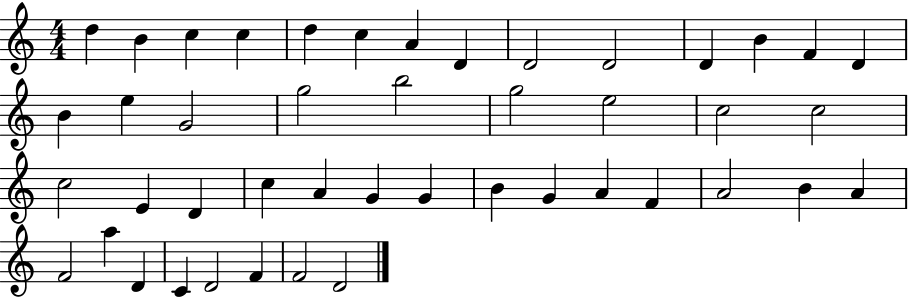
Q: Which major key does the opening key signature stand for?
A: C major